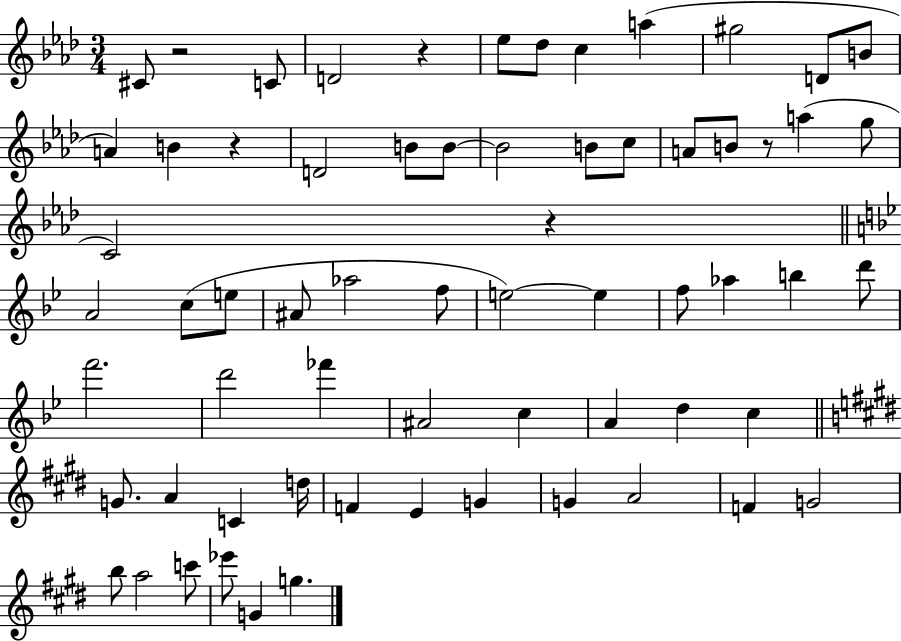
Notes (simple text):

C#4/e R/h C4/e D4/h R/q Eb5/e Db5/e C5/q A5/q G#5/h D4/e B4/e A4/q B4/q R/q D4/h B4/e B4/e B4/h B4/e C5/e A4/e B4/e R/e A5/q G5/e C4/h R/q A4/h C5/e E5/e A#4/e Ab5/h F5/e E5/h E5/q F5/e Ab5/q B5/q D6/e F6/h. D6/h Fb6/q A#4/h C5/q A4/q D5/q C5/q G4/e. A4/q C4/q D5/s F4/q E4/q G4/q G4/q A4/h F4/q G4/h B5/e A5/h C6/e Eb6/e G4/q G5/q.